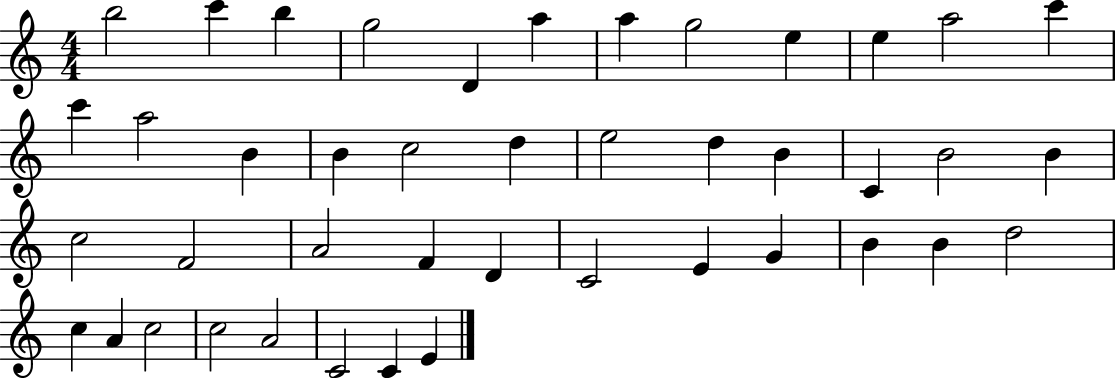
X:1
T:
M:4/4
L:1/8
K:C
b4 c'2 b2 | g4 D2 a2 | a2 g4 e2 | e2 a4 c'2 |
c'2 a4 B2 | B2 c4 d2 | e4 d2 B2 | C2 B4 B2 |
c4 F4 | A4 F2 D2 | C4 E2 G2 | B2 B2 d4 |
c2 A2 c4 | c4 A4 | C4 C2 E2 |]